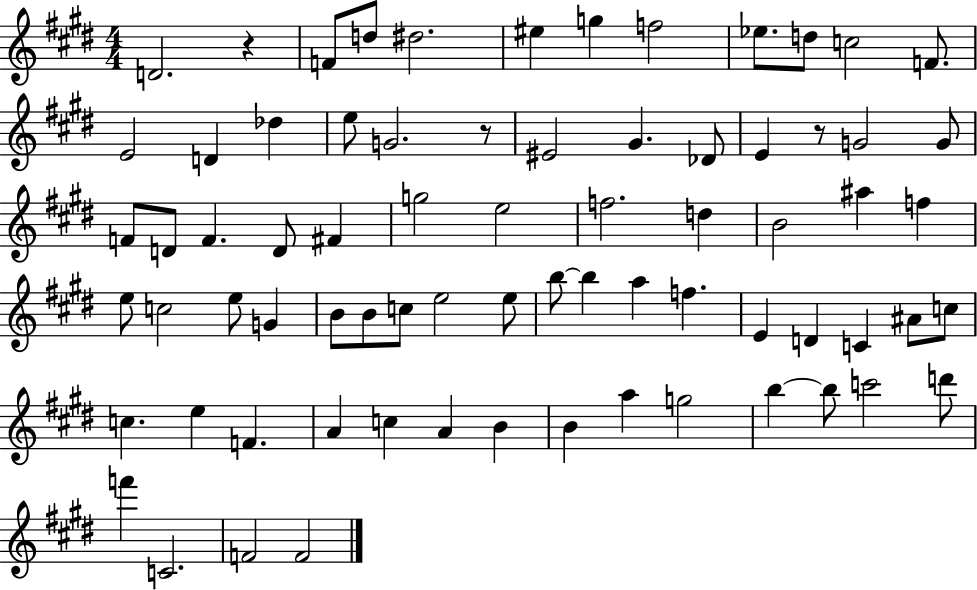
D4/h. R/q F4/e D5/e D#5/h. E#5/q G5/q F5/h Eb5/e. D5/e C5/h F4/e. E4/h D4/q Db5/q E5/e G4/h. R/e E#4/h G#4/q. Db4/e E4/q R/e G4/h G4/e F4/e D4/e F4/q. D4/e F#4/q G5/h E5/h F5/h. D5/q B4/h A#5/q F5/q E5/e C5/h E5/e G4/q B4/e B4/e C5/e E5/h E5/e B5/e B5/q A5/q F5/q. E4/q D4/q C4/q A#4/e C5/e C5/q. E5/q F4/q. A4/q C5/q A4/q B4/q B4/q A5/q G5/h B5/q B5/e C6/h D6/e F6/q C4/h. F4/h F4/h